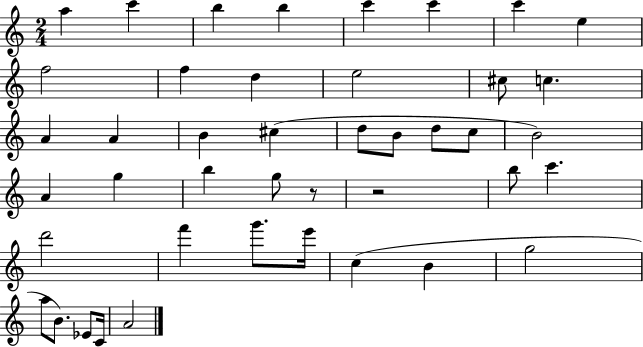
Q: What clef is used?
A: treble